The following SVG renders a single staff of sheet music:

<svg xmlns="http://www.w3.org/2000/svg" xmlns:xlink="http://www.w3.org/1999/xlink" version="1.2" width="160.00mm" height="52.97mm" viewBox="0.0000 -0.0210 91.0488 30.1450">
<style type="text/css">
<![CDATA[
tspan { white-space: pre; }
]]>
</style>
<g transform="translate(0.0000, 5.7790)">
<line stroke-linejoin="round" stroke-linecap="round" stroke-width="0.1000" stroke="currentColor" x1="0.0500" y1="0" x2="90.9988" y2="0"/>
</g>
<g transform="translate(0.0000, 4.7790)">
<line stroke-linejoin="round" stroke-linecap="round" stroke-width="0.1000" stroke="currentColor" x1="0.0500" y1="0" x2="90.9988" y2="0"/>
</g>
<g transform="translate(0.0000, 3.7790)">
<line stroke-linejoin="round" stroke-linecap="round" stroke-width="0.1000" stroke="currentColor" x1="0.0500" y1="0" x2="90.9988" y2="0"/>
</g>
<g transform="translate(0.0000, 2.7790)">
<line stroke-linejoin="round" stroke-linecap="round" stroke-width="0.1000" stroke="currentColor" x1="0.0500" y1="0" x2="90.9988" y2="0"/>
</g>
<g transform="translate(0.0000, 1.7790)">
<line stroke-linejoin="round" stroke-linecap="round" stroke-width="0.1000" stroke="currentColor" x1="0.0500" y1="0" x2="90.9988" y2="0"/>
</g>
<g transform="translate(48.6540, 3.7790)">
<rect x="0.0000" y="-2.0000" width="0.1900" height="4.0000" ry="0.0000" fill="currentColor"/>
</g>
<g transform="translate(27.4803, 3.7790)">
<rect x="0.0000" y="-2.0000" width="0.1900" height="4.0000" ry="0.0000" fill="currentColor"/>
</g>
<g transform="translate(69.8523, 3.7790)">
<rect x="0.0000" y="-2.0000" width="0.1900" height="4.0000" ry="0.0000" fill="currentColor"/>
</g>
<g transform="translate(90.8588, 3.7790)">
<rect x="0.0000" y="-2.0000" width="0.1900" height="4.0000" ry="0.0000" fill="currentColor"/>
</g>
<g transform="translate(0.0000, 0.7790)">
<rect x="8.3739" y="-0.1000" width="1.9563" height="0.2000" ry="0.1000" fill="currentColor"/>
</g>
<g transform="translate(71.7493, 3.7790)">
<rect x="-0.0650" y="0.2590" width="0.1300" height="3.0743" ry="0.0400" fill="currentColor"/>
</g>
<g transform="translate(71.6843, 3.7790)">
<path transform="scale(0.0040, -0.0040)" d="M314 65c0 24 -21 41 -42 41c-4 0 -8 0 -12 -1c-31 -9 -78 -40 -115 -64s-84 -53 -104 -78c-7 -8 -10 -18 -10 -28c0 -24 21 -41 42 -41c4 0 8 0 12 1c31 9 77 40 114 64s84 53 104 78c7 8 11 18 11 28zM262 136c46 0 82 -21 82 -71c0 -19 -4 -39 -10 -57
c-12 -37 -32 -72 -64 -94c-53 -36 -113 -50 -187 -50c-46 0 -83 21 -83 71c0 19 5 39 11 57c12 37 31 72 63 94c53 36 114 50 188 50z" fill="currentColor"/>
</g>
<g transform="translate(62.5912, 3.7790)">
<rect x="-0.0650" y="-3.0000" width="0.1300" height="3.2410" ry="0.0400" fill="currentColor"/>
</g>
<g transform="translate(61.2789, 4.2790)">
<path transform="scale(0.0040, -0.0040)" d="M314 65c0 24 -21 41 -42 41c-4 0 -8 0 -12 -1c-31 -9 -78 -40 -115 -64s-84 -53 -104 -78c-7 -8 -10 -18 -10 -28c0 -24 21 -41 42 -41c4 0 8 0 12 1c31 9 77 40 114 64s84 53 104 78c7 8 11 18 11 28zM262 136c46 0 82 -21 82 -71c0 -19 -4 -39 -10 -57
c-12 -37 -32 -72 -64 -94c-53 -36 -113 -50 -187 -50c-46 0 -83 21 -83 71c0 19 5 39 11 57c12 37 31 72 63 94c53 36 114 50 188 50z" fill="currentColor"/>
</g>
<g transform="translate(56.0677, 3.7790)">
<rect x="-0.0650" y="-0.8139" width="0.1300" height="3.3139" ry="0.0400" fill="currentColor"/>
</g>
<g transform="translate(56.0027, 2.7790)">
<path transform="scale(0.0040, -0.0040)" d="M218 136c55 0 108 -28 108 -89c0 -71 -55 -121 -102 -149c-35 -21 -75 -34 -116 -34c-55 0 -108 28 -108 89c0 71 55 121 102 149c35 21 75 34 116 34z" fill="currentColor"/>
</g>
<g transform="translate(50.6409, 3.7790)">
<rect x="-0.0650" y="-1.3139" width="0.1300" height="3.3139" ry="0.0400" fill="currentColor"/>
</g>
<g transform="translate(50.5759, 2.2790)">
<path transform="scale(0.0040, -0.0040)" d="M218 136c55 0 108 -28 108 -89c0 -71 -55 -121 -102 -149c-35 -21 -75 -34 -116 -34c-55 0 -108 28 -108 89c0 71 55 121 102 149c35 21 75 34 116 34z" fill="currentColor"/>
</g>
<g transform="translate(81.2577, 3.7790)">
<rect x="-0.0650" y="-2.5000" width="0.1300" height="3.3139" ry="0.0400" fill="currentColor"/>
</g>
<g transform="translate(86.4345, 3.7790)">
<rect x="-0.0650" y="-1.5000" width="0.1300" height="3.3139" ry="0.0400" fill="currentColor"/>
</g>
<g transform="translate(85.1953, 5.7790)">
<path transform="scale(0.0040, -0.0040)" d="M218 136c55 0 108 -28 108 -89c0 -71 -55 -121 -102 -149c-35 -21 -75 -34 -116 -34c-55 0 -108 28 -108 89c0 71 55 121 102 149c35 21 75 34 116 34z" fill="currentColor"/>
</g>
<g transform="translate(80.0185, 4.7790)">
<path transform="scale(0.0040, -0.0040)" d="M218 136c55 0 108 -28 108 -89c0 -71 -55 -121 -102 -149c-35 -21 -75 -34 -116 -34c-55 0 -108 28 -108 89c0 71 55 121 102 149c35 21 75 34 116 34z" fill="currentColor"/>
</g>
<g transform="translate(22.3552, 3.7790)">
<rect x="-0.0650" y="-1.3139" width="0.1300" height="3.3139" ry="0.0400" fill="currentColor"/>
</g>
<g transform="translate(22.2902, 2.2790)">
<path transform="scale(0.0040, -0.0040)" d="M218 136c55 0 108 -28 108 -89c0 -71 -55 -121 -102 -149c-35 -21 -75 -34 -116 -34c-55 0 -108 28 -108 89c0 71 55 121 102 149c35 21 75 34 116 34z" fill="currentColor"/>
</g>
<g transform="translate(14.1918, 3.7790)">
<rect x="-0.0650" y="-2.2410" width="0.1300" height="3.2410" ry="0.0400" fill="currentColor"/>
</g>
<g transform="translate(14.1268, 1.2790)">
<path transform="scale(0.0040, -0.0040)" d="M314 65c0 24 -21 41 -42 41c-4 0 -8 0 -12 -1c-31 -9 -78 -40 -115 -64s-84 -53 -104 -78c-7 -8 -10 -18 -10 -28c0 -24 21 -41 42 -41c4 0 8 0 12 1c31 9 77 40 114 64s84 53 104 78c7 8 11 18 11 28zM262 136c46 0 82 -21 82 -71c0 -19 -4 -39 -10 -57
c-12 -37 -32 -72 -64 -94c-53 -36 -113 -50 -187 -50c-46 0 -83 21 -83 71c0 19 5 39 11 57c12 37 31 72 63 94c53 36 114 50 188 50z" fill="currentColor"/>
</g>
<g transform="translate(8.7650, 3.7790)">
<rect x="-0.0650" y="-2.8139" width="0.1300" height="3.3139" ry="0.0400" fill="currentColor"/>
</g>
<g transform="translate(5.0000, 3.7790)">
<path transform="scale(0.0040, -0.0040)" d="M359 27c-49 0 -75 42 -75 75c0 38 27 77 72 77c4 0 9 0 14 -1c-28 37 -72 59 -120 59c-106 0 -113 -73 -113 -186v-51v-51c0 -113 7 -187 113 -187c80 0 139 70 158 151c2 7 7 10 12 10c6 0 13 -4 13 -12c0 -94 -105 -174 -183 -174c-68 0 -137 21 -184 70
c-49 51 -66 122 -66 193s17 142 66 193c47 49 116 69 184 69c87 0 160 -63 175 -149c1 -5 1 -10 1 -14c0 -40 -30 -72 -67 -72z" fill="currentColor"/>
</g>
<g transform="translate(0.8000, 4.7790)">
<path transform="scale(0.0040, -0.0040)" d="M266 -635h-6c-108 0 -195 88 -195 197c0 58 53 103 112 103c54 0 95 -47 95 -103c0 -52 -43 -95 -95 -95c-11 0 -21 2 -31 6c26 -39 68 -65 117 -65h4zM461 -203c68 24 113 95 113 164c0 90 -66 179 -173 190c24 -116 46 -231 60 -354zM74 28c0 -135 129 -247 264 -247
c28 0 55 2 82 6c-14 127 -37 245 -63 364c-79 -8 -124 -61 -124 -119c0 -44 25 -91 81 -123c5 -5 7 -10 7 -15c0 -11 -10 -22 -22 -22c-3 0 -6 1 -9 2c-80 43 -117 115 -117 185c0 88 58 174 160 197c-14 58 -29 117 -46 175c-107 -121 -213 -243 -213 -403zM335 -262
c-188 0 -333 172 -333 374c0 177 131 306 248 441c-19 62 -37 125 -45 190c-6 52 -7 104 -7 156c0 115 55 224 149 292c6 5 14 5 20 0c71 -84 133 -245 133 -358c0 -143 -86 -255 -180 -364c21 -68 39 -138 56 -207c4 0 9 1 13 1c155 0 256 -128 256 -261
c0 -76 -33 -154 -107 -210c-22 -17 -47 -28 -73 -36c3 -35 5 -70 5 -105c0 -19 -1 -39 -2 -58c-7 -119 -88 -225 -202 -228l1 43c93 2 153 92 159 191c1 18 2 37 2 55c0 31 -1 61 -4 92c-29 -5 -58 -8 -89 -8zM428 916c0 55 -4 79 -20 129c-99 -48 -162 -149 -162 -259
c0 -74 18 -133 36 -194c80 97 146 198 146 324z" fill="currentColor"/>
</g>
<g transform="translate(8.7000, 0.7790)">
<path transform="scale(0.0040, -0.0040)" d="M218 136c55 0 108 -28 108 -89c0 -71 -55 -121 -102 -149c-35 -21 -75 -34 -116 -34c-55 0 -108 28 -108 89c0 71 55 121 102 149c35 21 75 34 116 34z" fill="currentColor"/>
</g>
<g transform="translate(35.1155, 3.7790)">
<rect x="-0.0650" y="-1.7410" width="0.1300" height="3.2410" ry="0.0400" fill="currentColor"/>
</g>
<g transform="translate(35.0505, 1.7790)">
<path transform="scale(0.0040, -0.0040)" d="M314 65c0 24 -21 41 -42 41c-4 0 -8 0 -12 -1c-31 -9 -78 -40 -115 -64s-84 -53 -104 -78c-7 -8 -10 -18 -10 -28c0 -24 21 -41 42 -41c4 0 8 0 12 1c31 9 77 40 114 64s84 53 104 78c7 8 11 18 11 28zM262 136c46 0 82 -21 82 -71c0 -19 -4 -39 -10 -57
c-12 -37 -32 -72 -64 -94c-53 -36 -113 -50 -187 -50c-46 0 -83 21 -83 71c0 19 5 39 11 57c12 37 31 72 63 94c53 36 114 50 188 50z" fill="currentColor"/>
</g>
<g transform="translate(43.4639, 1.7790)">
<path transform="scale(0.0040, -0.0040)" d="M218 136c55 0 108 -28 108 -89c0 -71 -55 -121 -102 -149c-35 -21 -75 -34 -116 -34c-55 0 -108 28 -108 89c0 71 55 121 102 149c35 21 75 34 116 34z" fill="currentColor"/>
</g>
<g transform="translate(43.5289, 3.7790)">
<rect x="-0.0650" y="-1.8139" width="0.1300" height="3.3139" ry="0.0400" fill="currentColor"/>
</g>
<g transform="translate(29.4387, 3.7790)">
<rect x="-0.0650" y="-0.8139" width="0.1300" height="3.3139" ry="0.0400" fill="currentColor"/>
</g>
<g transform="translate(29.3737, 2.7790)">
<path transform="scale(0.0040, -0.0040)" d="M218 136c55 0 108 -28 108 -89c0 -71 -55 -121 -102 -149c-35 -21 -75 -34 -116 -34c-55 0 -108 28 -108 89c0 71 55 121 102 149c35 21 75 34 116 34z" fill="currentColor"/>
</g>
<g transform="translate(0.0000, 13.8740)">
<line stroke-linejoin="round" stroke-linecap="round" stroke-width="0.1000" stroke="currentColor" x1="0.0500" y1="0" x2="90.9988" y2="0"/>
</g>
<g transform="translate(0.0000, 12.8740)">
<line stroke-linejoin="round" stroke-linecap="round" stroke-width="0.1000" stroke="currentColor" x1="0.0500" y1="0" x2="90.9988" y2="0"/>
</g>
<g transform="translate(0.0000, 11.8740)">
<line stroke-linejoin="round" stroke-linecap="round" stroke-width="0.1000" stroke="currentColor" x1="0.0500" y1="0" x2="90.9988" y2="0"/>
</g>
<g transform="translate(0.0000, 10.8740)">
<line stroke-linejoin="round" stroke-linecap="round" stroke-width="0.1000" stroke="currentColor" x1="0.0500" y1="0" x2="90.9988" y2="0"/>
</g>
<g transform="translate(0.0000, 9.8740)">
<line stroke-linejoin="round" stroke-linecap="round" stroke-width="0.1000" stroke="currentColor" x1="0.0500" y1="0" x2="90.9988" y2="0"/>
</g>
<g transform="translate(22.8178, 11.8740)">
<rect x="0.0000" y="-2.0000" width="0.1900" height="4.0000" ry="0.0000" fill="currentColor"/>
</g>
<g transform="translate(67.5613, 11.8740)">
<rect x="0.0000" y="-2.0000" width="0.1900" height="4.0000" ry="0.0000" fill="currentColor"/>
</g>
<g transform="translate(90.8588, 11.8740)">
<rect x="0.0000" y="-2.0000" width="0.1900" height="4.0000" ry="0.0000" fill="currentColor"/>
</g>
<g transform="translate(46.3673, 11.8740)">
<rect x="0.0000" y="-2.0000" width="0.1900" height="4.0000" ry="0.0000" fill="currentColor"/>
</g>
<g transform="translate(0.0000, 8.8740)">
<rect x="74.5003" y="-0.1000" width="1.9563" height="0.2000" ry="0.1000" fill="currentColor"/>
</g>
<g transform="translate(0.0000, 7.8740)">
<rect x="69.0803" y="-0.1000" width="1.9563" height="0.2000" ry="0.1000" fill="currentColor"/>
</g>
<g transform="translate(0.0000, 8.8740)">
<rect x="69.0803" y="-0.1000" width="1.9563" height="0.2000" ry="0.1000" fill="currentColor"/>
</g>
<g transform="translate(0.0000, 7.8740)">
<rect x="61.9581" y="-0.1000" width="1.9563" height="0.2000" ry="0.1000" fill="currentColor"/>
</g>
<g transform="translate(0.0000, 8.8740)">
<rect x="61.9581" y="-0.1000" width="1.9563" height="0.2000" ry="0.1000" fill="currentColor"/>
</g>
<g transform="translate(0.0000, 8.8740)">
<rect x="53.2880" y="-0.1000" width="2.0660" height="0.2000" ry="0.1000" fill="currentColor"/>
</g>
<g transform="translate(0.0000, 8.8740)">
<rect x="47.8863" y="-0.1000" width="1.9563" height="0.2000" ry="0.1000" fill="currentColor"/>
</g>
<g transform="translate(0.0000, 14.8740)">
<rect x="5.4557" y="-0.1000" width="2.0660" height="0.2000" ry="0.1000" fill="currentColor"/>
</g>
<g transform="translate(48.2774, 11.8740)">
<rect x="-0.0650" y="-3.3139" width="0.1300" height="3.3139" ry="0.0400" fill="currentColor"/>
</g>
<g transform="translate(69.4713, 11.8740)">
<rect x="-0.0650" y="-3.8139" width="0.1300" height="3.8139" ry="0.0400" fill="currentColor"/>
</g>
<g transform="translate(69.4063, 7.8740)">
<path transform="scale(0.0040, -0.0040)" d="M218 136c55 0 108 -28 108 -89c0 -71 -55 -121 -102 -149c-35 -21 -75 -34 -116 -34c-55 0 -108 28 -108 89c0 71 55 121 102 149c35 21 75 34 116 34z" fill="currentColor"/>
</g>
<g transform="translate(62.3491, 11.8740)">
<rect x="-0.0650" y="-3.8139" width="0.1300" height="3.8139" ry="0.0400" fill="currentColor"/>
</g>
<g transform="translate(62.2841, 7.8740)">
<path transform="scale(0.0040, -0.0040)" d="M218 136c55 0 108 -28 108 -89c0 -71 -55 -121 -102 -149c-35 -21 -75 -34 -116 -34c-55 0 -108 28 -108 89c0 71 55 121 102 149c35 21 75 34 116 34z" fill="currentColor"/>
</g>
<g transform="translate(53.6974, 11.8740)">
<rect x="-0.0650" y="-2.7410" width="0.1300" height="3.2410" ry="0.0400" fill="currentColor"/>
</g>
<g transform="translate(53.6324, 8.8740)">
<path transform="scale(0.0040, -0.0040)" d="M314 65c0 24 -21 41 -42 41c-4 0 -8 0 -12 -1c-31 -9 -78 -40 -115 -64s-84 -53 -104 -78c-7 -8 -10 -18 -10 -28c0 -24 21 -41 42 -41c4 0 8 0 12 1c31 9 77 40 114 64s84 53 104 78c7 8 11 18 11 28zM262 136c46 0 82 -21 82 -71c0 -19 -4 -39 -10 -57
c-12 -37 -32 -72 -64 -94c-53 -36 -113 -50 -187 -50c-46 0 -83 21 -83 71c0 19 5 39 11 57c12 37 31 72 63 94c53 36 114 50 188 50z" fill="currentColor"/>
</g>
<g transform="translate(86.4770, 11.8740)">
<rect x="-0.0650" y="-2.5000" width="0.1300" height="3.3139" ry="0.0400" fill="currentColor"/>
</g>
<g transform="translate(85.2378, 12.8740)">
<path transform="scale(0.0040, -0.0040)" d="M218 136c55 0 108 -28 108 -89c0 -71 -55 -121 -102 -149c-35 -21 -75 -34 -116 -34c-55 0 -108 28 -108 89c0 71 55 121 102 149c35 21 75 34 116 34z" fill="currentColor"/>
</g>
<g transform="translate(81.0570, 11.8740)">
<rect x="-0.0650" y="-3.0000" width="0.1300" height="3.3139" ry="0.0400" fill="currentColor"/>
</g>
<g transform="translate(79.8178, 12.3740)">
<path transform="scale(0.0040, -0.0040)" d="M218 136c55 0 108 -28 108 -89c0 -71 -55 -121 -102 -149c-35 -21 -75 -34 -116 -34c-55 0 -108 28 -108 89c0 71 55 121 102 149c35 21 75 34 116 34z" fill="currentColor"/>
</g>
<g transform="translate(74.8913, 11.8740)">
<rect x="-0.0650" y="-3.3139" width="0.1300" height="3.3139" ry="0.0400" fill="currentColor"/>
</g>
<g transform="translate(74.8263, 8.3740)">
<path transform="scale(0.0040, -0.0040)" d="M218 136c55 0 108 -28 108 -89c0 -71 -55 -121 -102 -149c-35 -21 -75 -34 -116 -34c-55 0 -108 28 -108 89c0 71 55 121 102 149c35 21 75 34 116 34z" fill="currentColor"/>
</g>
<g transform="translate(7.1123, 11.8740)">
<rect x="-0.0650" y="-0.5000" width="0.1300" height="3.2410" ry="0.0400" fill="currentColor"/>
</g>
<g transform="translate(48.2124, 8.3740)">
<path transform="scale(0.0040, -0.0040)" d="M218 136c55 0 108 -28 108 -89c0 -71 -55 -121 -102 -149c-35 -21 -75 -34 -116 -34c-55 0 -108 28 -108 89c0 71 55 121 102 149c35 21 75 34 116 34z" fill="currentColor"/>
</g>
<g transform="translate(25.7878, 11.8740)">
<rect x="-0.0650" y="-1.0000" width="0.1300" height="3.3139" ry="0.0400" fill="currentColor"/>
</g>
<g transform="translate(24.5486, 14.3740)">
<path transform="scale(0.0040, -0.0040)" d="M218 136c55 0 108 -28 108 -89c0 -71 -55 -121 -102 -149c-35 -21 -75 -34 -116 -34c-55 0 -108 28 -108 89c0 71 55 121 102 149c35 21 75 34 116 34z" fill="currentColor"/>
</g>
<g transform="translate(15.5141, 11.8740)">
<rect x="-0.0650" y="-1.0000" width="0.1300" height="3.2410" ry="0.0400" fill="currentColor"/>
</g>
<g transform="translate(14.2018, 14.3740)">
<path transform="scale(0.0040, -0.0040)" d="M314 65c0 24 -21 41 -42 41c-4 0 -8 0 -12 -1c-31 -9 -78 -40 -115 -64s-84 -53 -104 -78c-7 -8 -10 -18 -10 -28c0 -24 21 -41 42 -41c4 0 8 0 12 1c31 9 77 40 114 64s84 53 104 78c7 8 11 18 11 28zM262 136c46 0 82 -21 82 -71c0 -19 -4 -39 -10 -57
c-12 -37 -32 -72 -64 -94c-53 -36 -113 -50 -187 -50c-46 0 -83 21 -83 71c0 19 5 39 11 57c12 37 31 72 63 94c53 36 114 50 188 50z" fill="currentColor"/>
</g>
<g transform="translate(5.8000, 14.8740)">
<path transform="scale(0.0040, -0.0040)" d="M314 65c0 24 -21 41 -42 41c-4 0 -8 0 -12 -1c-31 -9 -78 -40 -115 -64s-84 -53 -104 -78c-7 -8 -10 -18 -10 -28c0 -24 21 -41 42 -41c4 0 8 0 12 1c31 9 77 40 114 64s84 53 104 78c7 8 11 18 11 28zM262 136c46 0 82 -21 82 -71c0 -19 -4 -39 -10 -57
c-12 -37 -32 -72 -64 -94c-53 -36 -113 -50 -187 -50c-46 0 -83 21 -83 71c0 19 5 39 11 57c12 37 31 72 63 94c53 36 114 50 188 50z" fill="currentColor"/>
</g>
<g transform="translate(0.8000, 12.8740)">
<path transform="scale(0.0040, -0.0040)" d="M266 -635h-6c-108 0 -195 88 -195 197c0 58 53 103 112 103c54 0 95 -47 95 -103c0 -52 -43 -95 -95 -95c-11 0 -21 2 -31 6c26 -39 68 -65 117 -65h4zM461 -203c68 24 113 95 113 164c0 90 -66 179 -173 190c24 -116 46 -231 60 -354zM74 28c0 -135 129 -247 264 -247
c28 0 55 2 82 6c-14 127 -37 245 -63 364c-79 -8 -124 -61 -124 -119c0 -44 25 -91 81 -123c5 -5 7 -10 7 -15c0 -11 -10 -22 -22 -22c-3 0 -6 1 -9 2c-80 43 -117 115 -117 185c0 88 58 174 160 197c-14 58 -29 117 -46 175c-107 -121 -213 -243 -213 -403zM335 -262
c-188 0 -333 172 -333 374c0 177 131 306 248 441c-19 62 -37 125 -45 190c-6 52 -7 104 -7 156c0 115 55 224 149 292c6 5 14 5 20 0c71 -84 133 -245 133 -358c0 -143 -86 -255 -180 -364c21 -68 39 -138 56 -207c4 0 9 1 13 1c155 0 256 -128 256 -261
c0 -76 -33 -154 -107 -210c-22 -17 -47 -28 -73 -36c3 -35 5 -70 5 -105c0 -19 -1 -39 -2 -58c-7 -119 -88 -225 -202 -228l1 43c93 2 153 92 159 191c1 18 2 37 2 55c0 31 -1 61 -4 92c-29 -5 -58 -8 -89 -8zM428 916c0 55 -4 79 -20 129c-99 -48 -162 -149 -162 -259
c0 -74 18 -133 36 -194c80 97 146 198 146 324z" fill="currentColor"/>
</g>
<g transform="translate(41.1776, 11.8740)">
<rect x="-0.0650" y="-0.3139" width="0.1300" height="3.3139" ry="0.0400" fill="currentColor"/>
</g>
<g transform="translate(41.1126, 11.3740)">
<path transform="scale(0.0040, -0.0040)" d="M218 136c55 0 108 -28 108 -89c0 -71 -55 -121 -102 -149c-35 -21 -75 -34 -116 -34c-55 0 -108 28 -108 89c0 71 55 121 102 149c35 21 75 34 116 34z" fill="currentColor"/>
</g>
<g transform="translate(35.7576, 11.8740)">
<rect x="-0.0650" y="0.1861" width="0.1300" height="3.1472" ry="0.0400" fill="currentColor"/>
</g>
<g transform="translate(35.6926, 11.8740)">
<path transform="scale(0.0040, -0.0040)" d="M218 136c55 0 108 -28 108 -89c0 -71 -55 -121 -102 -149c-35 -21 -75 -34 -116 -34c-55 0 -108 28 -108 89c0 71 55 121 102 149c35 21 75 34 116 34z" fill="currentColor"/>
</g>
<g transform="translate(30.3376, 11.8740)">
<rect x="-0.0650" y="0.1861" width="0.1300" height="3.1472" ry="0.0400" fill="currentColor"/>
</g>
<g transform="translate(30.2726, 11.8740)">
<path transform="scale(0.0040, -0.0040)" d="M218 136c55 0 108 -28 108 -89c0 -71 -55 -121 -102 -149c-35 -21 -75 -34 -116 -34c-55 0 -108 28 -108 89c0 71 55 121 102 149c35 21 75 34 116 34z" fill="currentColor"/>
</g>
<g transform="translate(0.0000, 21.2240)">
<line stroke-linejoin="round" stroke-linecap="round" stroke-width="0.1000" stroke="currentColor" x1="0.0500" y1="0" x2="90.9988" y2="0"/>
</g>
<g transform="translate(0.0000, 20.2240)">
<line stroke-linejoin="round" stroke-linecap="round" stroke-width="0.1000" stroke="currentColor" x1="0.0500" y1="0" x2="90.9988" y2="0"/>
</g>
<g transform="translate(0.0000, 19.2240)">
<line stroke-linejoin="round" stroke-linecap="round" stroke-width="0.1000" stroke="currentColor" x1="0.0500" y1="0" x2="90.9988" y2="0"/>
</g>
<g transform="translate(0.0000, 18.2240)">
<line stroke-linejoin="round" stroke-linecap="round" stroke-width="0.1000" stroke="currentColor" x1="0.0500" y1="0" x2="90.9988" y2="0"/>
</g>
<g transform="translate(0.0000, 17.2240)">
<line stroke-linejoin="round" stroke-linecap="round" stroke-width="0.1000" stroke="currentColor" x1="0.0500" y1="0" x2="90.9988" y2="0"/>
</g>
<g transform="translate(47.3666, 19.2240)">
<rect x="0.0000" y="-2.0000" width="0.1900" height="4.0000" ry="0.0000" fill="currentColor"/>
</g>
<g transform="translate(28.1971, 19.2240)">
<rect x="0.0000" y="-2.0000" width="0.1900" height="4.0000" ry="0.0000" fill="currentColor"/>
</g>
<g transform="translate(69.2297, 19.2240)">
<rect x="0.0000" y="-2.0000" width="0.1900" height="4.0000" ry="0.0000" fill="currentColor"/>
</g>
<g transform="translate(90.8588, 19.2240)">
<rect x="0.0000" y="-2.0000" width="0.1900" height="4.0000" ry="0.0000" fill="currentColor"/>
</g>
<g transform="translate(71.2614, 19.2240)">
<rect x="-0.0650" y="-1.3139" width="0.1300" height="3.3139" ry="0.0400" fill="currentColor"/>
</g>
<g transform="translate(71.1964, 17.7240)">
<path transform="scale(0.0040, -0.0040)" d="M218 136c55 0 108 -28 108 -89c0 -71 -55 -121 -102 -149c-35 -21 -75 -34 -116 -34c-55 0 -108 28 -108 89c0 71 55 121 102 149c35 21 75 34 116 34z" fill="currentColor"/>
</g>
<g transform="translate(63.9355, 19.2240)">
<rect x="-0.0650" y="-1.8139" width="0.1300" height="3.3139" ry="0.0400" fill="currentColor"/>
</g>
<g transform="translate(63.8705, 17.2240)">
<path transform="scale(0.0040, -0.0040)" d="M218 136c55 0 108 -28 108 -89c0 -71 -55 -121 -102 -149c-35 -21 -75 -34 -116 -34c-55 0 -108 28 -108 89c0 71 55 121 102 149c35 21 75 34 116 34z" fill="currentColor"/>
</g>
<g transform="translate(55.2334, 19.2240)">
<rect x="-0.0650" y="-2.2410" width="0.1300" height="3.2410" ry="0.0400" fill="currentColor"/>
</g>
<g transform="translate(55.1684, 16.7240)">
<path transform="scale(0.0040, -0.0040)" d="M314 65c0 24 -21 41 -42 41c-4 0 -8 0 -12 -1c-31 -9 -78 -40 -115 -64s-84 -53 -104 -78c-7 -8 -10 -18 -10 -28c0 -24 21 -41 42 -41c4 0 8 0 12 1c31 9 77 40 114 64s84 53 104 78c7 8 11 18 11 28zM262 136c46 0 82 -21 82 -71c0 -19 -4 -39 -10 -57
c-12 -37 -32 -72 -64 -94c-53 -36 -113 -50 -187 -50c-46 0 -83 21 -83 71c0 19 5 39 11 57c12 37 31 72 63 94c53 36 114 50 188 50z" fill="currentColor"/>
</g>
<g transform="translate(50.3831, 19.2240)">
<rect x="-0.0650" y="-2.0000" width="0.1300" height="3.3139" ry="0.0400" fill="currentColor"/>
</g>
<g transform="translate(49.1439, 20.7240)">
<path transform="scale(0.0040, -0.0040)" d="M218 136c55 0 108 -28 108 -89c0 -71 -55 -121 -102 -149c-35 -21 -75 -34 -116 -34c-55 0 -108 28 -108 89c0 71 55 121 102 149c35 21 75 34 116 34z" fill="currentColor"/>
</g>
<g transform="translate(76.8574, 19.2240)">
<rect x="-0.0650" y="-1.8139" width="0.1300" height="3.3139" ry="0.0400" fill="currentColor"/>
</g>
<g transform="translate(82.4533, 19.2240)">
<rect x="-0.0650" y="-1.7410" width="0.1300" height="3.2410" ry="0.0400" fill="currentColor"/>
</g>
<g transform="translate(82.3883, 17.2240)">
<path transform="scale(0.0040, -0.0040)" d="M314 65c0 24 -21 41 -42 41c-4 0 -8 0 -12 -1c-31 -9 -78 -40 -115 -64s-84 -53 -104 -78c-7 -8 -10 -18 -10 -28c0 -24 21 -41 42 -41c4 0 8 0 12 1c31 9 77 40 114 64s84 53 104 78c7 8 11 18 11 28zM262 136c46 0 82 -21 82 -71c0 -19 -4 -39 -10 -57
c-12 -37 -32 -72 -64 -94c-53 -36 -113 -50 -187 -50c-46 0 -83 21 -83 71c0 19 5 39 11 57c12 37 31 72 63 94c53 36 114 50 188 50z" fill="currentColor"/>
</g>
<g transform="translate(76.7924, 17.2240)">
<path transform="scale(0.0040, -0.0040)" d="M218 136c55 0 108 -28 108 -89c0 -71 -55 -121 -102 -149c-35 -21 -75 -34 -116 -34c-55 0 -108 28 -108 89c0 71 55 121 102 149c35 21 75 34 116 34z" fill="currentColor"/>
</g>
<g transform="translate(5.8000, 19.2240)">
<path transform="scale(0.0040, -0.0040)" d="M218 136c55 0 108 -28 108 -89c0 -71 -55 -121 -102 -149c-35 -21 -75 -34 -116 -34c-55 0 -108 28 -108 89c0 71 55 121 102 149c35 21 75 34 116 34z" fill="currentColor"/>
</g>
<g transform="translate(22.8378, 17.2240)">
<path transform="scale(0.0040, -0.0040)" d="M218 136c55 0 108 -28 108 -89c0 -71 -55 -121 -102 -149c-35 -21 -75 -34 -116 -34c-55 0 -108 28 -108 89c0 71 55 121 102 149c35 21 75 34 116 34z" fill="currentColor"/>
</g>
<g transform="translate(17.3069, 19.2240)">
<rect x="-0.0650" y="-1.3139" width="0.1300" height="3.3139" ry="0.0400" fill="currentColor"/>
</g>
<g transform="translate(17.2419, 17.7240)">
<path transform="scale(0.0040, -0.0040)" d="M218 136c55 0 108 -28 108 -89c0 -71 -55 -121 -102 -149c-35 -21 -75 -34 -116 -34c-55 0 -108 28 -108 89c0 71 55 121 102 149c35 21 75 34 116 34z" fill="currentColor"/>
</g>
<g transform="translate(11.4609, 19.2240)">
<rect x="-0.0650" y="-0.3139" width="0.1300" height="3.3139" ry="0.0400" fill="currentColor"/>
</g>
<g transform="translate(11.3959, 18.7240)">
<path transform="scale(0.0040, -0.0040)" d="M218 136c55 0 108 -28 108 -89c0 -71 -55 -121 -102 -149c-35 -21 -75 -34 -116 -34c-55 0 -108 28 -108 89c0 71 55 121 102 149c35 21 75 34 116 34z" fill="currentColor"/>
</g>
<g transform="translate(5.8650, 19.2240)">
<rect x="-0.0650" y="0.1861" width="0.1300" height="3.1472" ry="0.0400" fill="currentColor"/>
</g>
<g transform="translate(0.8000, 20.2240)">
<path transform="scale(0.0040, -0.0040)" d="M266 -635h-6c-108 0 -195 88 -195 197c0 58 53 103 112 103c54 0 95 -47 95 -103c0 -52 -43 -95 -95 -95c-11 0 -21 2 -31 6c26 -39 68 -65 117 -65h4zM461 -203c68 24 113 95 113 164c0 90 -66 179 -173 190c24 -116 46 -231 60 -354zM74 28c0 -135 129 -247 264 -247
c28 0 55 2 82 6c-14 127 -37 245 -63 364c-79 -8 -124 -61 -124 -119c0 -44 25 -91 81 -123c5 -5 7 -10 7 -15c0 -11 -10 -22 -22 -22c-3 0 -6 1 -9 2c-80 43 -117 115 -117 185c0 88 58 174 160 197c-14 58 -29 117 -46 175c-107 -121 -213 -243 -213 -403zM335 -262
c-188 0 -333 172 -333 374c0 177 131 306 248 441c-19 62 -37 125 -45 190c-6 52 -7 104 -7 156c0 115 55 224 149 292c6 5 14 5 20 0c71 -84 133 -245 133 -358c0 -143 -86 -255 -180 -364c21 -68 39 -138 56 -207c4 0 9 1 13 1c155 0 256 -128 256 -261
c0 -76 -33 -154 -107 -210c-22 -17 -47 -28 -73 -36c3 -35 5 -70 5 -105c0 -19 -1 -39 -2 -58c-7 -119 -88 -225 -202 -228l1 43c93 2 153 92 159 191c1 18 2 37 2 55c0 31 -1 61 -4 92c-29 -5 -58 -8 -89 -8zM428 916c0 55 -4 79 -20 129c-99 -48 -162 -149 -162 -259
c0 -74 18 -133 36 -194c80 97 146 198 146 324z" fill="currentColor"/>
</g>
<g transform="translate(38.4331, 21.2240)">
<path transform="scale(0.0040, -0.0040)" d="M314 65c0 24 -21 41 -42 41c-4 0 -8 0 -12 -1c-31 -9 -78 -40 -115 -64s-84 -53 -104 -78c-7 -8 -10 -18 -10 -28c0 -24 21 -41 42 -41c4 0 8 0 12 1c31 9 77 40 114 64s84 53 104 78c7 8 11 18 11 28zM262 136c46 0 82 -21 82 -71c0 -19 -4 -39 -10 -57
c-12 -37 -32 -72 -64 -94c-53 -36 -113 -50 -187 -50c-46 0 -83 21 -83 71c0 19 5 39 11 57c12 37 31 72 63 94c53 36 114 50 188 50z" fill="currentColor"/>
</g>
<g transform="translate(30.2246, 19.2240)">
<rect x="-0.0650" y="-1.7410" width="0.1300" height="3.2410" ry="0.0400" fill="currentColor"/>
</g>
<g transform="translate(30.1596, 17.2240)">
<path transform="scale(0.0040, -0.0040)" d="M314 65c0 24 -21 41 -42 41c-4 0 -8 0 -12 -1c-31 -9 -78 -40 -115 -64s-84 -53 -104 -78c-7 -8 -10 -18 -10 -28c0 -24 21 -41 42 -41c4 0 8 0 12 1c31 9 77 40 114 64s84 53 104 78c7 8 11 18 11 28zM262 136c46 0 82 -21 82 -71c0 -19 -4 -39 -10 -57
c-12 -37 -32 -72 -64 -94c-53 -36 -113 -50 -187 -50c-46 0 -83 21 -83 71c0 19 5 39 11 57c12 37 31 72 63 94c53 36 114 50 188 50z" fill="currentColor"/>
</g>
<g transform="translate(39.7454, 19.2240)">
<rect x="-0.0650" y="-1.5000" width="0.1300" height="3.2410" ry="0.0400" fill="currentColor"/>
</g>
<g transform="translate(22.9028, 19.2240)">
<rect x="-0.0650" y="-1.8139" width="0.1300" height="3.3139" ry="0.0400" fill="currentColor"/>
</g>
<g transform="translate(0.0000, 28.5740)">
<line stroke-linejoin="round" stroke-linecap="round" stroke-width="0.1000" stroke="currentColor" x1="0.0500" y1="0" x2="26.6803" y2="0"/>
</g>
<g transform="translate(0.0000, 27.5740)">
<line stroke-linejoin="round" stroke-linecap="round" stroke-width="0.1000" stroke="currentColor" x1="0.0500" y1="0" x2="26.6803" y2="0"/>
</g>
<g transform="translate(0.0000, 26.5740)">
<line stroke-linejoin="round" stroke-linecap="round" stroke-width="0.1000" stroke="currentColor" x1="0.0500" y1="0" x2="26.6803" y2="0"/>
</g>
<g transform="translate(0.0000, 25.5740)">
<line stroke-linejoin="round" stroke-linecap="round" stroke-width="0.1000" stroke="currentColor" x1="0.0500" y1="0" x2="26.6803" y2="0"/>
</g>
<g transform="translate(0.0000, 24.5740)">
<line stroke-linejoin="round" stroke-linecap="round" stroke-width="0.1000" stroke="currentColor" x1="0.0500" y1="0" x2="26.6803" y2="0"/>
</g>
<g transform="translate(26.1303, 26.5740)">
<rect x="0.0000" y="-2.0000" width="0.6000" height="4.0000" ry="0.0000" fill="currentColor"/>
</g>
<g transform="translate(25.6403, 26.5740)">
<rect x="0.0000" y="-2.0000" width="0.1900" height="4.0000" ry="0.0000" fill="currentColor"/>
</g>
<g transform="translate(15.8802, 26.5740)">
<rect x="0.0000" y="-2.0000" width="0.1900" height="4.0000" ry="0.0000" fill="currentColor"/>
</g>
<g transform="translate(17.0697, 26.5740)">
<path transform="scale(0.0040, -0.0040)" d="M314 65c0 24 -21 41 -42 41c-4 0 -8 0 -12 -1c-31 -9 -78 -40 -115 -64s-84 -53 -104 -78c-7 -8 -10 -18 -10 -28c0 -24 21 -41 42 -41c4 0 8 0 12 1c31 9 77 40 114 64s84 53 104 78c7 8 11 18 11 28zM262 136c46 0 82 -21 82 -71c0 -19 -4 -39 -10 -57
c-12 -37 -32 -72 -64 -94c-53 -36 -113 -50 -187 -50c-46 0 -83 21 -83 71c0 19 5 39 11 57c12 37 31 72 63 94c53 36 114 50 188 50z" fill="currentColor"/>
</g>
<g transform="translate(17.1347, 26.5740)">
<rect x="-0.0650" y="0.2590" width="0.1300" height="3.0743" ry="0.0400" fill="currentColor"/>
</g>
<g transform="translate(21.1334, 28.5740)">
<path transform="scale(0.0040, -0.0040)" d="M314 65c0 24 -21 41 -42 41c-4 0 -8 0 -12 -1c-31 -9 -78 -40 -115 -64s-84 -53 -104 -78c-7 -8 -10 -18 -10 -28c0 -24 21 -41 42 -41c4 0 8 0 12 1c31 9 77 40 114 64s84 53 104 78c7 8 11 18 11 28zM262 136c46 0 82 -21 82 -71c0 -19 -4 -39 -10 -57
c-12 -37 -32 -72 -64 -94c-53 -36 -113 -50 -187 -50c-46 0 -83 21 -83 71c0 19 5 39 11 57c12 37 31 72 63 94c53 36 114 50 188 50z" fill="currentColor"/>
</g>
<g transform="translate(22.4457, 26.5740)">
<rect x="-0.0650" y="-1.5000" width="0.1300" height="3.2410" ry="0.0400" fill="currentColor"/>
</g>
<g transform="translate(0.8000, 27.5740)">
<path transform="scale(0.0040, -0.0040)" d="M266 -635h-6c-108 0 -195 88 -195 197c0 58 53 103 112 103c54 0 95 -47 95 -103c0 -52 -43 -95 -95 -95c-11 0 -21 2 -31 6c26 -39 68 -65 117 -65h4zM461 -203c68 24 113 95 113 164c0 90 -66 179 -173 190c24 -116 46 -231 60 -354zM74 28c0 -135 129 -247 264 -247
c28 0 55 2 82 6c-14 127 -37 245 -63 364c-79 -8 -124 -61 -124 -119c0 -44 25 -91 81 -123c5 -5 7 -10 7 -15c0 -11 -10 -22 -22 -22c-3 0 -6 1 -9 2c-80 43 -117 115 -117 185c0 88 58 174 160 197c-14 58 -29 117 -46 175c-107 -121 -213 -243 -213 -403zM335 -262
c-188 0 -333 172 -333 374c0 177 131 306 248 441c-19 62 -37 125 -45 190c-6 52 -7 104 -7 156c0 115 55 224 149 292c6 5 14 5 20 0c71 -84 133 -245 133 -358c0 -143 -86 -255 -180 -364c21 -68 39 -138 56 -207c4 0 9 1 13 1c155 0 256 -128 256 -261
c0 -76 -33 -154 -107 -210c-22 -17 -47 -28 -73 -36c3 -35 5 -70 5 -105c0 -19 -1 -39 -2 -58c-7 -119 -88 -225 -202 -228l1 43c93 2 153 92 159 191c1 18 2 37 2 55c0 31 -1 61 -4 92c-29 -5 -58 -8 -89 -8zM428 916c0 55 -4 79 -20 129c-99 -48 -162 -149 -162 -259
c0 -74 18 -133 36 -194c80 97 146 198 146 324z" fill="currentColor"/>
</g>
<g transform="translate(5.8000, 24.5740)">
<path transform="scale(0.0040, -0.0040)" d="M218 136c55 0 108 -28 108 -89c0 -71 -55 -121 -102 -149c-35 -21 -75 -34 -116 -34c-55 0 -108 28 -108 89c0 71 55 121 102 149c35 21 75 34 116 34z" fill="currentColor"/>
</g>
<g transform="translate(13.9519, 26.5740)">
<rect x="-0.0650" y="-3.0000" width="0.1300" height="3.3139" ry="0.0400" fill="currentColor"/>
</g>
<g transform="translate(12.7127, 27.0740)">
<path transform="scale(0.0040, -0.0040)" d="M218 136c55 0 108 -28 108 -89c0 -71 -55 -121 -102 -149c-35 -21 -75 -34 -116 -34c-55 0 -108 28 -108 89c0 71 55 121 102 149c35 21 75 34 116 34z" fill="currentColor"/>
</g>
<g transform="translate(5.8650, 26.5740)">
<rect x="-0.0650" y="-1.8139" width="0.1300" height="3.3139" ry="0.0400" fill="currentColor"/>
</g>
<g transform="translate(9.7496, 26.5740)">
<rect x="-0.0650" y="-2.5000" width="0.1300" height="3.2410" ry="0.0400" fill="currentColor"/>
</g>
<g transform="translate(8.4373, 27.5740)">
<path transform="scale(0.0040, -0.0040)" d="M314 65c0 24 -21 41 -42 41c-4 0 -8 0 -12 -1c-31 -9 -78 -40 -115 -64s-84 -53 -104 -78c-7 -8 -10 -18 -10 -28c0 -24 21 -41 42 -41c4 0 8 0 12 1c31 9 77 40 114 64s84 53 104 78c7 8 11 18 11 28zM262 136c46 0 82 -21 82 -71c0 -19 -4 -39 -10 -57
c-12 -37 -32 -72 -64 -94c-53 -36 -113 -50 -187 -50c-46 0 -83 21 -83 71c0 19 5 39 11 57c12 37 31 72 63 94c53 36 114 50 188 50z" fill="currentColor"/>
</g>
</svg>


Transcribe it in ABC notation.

X:1
T:
M:C
L:1/8
K:C
a2 g4 e2 | d2 f4 f2 | e2 d2 A4 | B4 G2 E2 |
C4 D4 | D2 B2 B2 c2 | b2 a4 c'2 | c'2 b2 A2 G2 |
B2 c2 e2 f2 | f4 E4 | F2 g4 f2 | e2 f2 f4 |
f2 G4 A2 | B4 E4 |]